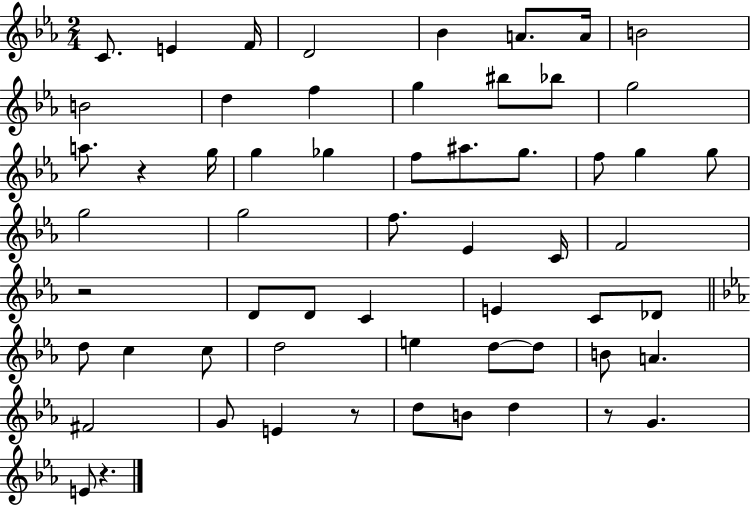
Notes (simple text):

C4/e. E4/q F4/s D4/h Bb4/q A4/e. A4/s B4/h B4/h D5/q F5/q G5/q B#5/e Bb5/e G5/h A5/e. R/q G5/s G5/q Gb5/q F5/e A#5/e. G5/e. F5/e G5/q G5/e G5/h G5/h F5/e. Eb4/q C4/s F4/h R/h D4/e D4/e C4/q E4/q C4/e Db4/e D5/e C5/q C5/e D5/h E5/q D5/e D5/e B4/e A4/q. F#4/h G4/e E4/q R/e D5/e B4/e D5/q R/e G4/q. E4/e R/q.